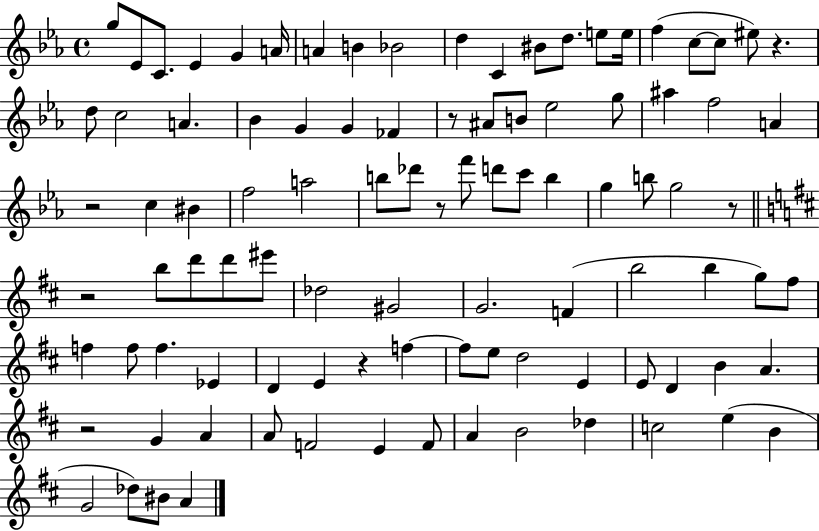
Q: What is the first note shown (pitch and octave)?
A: G5